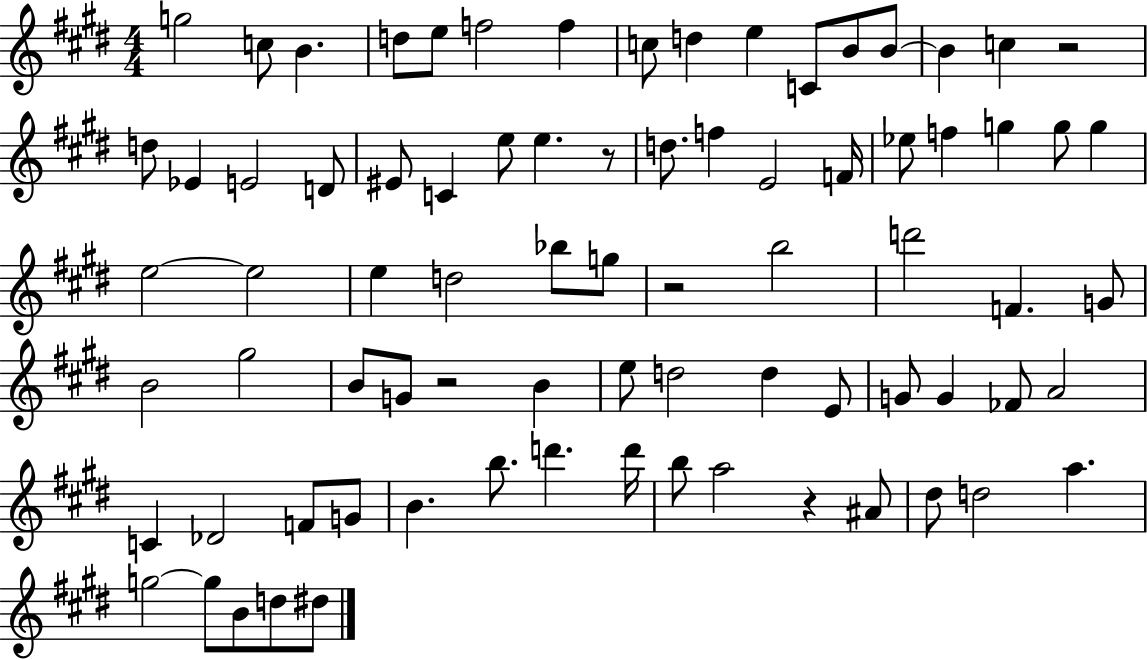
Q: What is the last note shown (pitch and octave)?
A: D#5